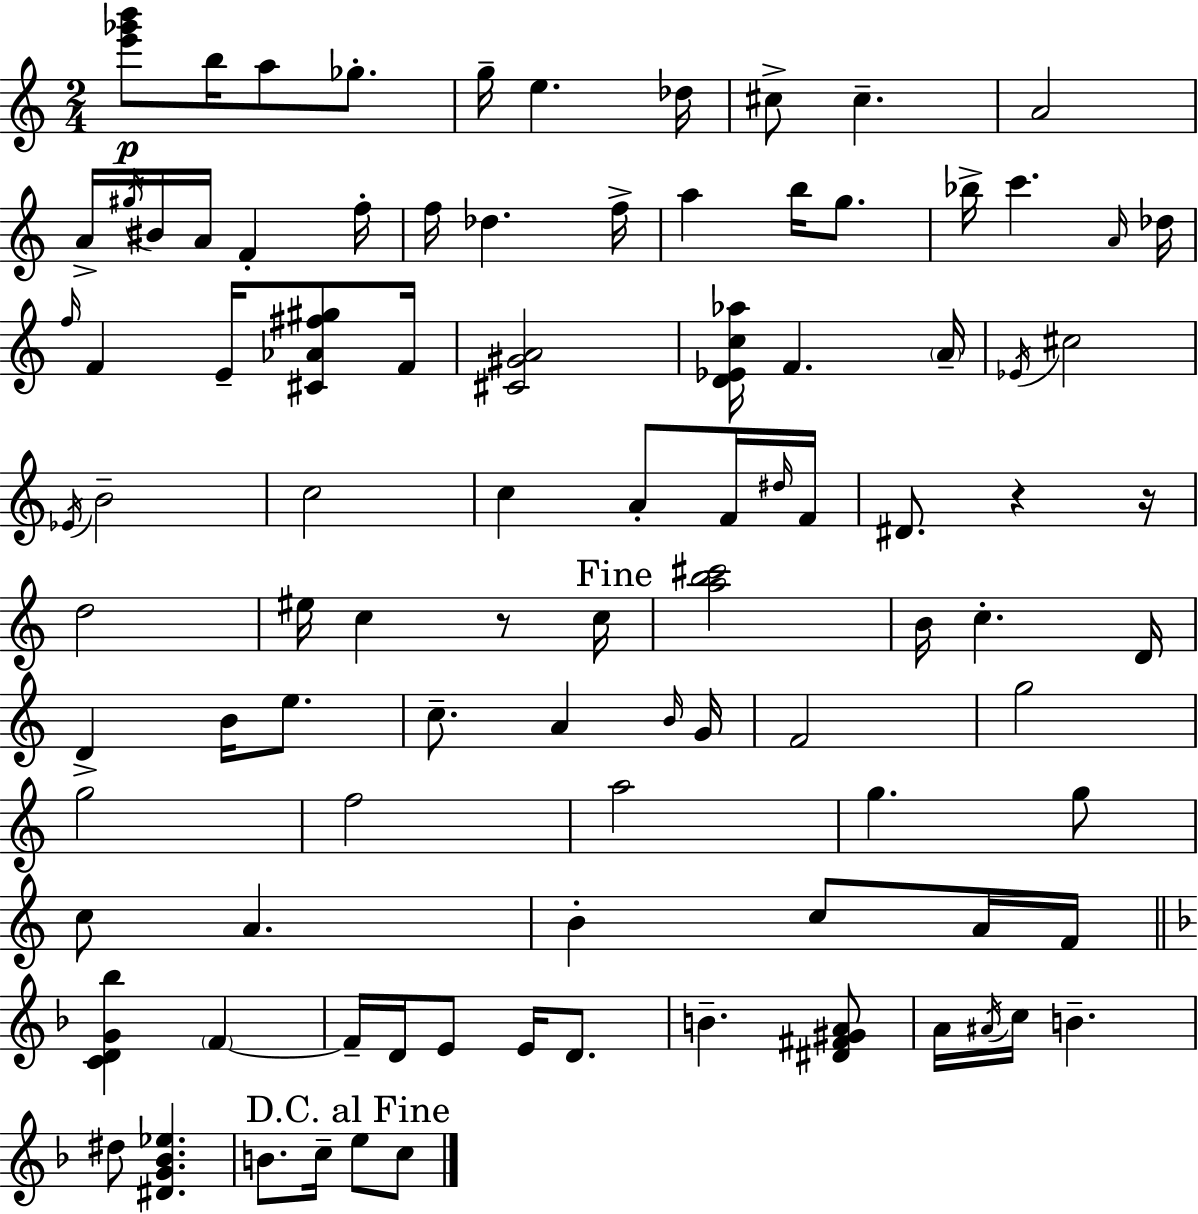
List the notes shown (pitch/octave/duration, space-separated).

[E6,Gb6,B6]/e B5/s A5/e Gb5/e. G5/s E5/q. Db5/s C#5/e C#5/q. A4/h A4/s {G#5/s} B#4/s A4/s F4/q F5/s F5/s Db5/q. F5/s A5/q B5/s G5/e. Bb5/s C6/q. {A4/s} Db5/s {F5/s} F4/q E4/s [C#4,Ab4,F#5,G#5]/e F4/s [C#4,G#4,A4]/h [D4,Eb4,C5,Ab5]/s F4/q. A4/s {Eb4/s} C#5/h {Eb4/s} B4/h C5/h C5/q A4/e F4/s {D#5/s} F4/s D#4/e. R/q R/s D5/h E#5/s C5/q R/e C5/s [A5,B5,C#6]/h B4/s C5/q. D4/s D4/q B4/s E5/e. C5/e. A4/q {B4/s} G4/s F4/h G5/h G5/h F5/h A5/h G5/q. G5/e C5/e A4/q. B4/q C5/e A4/s F4/s [C4,D4,G4,Bb5]/q F4/q F4/s D4/s E4/e E4/s D4/e. B4/q. [D#4,F#4,G#4,A4]/e A4/s {A#4/s} C5/s B4/q. D#5/e [D#4,G4,Bb4,Eb5]/q. B4/e. C5/s E5/e C5/e